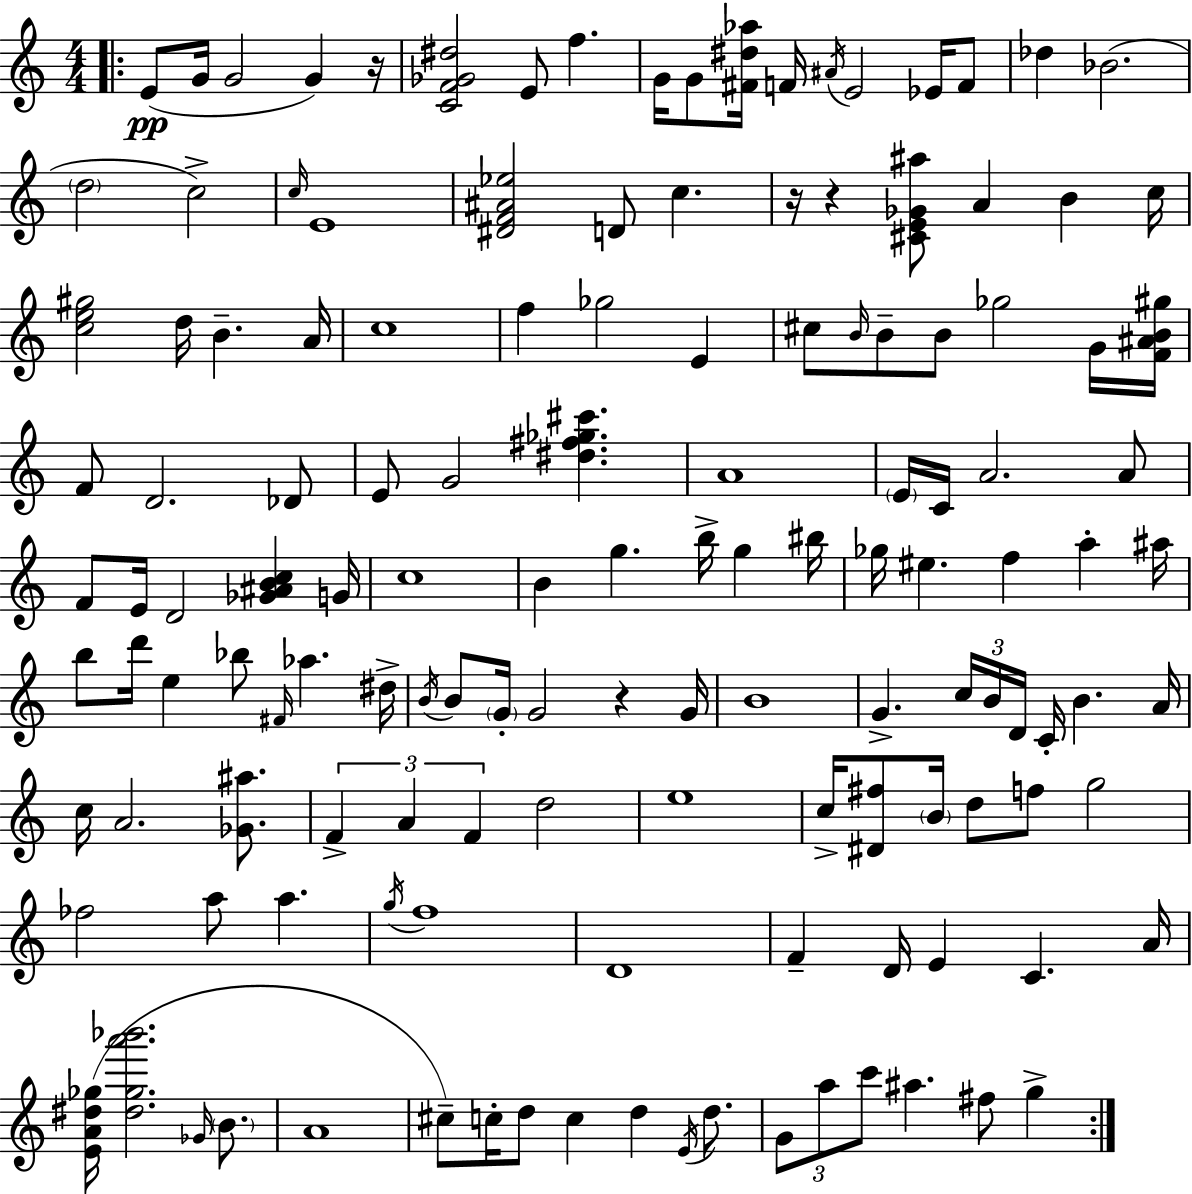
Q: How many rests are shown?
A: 4